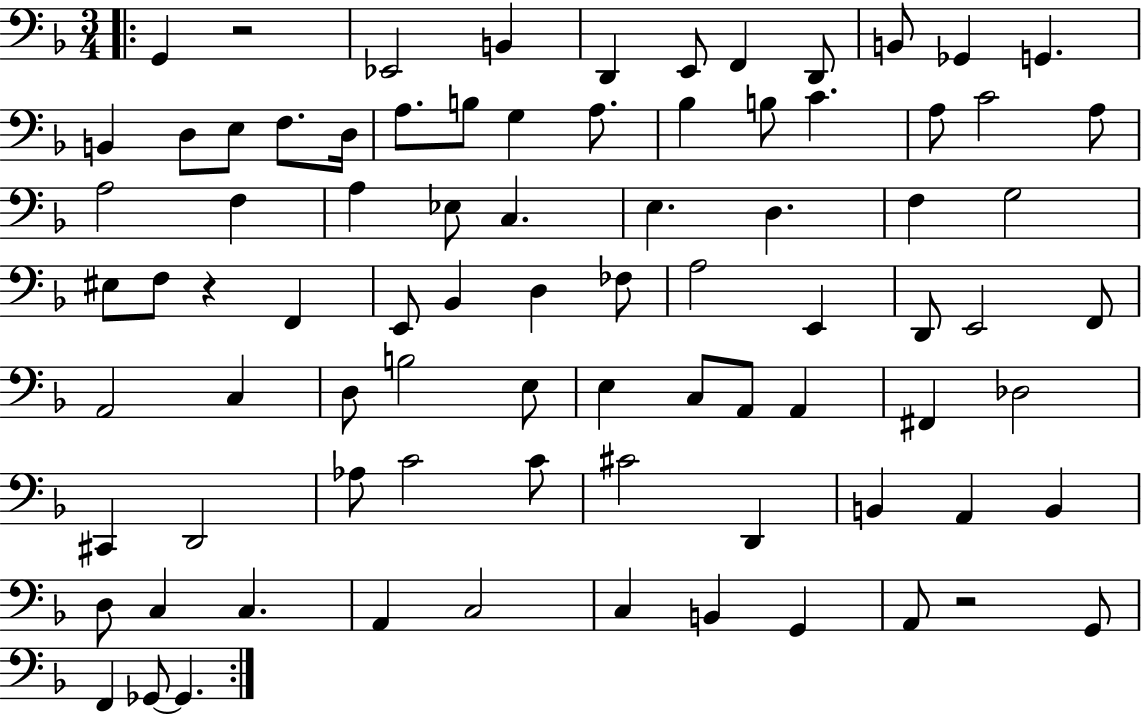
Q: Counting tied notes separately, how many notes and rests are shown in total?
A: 83